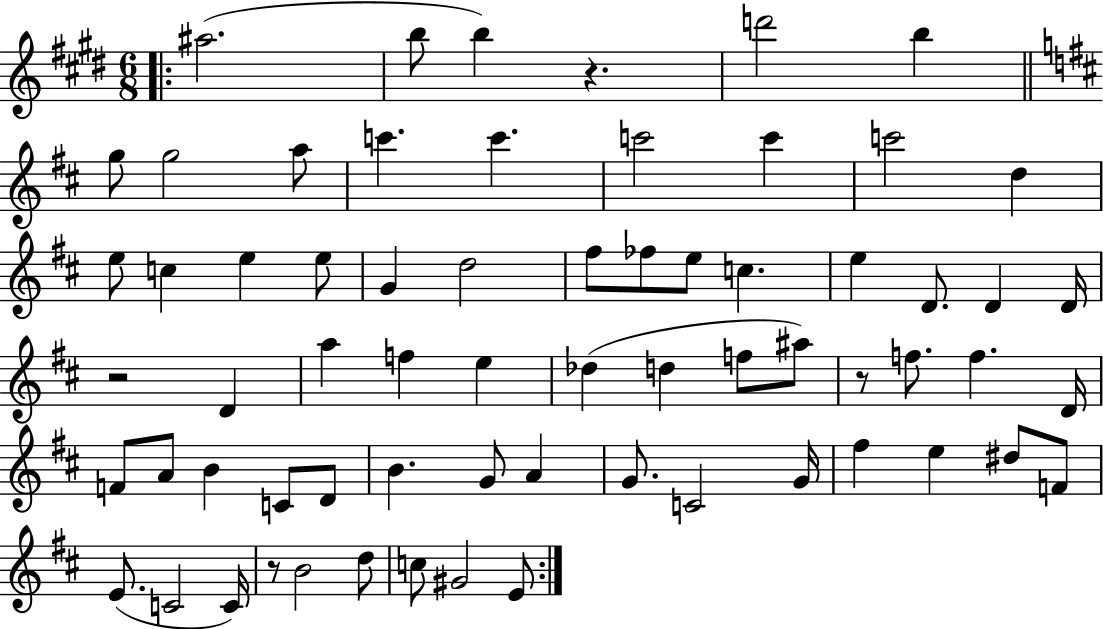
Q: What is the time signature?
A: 6/8